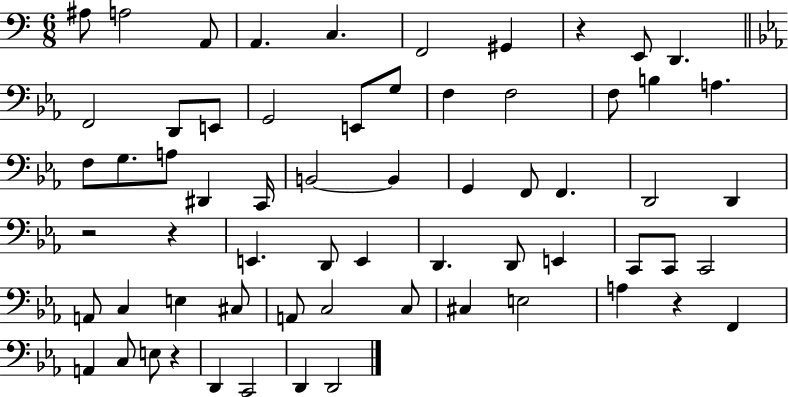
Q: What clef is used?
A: bass